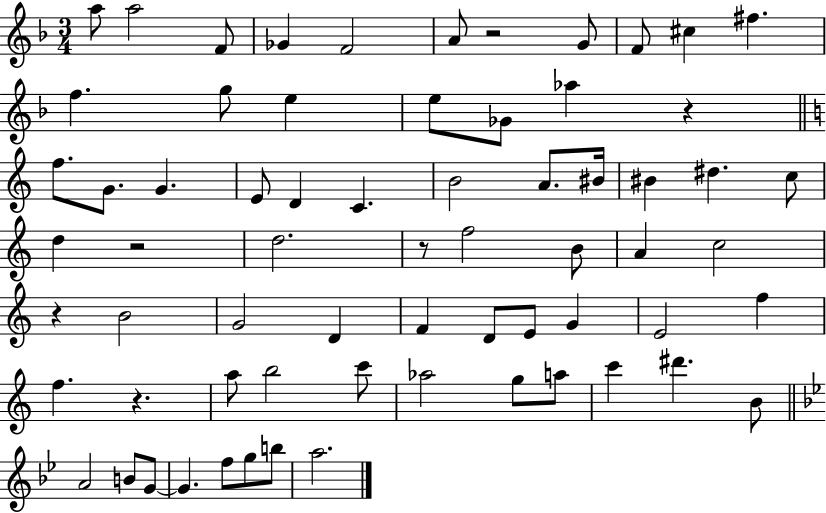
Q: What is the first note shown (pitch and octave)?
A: A5